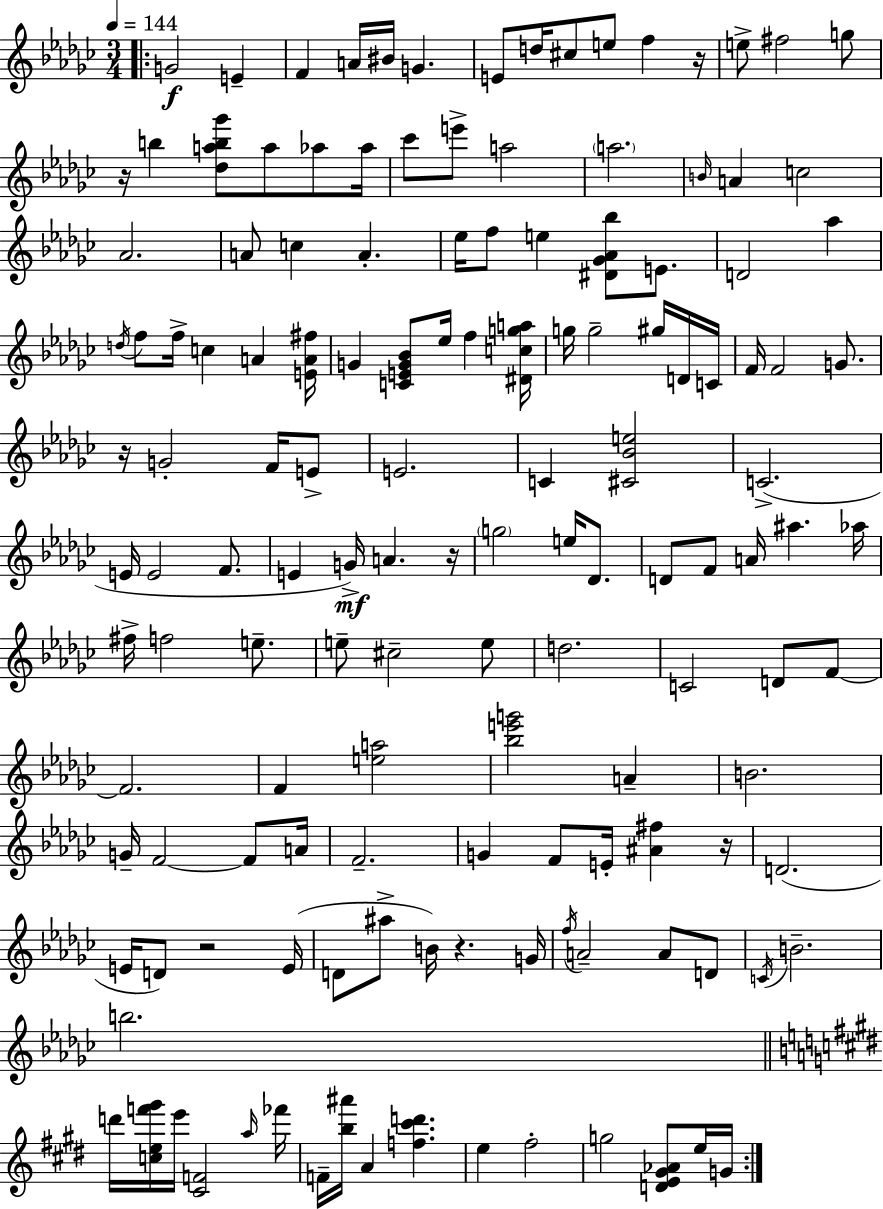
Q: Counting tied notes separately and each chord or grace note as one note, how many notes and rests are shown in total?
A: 140